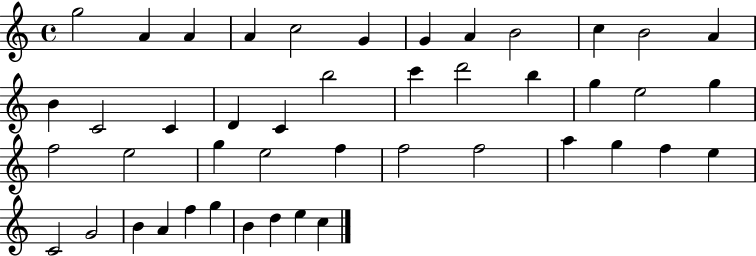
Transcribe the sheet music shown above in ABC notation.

X:1
T:
M:C
L:1/8
K:C
g4 A2 A2 | A2 c4 G2 | G2 A2 B4 | c2 B4 A2 |
B2 C4 C2 | D2 C2 b4 | c'2 d'4 b2 | g2 e4 g2 |
f4 e4 | g2 e4 f2 | f4 f4 | a2 g2 f2 e2 |
C4 G4 | B2 A2 f2 g2 | B2 d2 e2 c2 |]